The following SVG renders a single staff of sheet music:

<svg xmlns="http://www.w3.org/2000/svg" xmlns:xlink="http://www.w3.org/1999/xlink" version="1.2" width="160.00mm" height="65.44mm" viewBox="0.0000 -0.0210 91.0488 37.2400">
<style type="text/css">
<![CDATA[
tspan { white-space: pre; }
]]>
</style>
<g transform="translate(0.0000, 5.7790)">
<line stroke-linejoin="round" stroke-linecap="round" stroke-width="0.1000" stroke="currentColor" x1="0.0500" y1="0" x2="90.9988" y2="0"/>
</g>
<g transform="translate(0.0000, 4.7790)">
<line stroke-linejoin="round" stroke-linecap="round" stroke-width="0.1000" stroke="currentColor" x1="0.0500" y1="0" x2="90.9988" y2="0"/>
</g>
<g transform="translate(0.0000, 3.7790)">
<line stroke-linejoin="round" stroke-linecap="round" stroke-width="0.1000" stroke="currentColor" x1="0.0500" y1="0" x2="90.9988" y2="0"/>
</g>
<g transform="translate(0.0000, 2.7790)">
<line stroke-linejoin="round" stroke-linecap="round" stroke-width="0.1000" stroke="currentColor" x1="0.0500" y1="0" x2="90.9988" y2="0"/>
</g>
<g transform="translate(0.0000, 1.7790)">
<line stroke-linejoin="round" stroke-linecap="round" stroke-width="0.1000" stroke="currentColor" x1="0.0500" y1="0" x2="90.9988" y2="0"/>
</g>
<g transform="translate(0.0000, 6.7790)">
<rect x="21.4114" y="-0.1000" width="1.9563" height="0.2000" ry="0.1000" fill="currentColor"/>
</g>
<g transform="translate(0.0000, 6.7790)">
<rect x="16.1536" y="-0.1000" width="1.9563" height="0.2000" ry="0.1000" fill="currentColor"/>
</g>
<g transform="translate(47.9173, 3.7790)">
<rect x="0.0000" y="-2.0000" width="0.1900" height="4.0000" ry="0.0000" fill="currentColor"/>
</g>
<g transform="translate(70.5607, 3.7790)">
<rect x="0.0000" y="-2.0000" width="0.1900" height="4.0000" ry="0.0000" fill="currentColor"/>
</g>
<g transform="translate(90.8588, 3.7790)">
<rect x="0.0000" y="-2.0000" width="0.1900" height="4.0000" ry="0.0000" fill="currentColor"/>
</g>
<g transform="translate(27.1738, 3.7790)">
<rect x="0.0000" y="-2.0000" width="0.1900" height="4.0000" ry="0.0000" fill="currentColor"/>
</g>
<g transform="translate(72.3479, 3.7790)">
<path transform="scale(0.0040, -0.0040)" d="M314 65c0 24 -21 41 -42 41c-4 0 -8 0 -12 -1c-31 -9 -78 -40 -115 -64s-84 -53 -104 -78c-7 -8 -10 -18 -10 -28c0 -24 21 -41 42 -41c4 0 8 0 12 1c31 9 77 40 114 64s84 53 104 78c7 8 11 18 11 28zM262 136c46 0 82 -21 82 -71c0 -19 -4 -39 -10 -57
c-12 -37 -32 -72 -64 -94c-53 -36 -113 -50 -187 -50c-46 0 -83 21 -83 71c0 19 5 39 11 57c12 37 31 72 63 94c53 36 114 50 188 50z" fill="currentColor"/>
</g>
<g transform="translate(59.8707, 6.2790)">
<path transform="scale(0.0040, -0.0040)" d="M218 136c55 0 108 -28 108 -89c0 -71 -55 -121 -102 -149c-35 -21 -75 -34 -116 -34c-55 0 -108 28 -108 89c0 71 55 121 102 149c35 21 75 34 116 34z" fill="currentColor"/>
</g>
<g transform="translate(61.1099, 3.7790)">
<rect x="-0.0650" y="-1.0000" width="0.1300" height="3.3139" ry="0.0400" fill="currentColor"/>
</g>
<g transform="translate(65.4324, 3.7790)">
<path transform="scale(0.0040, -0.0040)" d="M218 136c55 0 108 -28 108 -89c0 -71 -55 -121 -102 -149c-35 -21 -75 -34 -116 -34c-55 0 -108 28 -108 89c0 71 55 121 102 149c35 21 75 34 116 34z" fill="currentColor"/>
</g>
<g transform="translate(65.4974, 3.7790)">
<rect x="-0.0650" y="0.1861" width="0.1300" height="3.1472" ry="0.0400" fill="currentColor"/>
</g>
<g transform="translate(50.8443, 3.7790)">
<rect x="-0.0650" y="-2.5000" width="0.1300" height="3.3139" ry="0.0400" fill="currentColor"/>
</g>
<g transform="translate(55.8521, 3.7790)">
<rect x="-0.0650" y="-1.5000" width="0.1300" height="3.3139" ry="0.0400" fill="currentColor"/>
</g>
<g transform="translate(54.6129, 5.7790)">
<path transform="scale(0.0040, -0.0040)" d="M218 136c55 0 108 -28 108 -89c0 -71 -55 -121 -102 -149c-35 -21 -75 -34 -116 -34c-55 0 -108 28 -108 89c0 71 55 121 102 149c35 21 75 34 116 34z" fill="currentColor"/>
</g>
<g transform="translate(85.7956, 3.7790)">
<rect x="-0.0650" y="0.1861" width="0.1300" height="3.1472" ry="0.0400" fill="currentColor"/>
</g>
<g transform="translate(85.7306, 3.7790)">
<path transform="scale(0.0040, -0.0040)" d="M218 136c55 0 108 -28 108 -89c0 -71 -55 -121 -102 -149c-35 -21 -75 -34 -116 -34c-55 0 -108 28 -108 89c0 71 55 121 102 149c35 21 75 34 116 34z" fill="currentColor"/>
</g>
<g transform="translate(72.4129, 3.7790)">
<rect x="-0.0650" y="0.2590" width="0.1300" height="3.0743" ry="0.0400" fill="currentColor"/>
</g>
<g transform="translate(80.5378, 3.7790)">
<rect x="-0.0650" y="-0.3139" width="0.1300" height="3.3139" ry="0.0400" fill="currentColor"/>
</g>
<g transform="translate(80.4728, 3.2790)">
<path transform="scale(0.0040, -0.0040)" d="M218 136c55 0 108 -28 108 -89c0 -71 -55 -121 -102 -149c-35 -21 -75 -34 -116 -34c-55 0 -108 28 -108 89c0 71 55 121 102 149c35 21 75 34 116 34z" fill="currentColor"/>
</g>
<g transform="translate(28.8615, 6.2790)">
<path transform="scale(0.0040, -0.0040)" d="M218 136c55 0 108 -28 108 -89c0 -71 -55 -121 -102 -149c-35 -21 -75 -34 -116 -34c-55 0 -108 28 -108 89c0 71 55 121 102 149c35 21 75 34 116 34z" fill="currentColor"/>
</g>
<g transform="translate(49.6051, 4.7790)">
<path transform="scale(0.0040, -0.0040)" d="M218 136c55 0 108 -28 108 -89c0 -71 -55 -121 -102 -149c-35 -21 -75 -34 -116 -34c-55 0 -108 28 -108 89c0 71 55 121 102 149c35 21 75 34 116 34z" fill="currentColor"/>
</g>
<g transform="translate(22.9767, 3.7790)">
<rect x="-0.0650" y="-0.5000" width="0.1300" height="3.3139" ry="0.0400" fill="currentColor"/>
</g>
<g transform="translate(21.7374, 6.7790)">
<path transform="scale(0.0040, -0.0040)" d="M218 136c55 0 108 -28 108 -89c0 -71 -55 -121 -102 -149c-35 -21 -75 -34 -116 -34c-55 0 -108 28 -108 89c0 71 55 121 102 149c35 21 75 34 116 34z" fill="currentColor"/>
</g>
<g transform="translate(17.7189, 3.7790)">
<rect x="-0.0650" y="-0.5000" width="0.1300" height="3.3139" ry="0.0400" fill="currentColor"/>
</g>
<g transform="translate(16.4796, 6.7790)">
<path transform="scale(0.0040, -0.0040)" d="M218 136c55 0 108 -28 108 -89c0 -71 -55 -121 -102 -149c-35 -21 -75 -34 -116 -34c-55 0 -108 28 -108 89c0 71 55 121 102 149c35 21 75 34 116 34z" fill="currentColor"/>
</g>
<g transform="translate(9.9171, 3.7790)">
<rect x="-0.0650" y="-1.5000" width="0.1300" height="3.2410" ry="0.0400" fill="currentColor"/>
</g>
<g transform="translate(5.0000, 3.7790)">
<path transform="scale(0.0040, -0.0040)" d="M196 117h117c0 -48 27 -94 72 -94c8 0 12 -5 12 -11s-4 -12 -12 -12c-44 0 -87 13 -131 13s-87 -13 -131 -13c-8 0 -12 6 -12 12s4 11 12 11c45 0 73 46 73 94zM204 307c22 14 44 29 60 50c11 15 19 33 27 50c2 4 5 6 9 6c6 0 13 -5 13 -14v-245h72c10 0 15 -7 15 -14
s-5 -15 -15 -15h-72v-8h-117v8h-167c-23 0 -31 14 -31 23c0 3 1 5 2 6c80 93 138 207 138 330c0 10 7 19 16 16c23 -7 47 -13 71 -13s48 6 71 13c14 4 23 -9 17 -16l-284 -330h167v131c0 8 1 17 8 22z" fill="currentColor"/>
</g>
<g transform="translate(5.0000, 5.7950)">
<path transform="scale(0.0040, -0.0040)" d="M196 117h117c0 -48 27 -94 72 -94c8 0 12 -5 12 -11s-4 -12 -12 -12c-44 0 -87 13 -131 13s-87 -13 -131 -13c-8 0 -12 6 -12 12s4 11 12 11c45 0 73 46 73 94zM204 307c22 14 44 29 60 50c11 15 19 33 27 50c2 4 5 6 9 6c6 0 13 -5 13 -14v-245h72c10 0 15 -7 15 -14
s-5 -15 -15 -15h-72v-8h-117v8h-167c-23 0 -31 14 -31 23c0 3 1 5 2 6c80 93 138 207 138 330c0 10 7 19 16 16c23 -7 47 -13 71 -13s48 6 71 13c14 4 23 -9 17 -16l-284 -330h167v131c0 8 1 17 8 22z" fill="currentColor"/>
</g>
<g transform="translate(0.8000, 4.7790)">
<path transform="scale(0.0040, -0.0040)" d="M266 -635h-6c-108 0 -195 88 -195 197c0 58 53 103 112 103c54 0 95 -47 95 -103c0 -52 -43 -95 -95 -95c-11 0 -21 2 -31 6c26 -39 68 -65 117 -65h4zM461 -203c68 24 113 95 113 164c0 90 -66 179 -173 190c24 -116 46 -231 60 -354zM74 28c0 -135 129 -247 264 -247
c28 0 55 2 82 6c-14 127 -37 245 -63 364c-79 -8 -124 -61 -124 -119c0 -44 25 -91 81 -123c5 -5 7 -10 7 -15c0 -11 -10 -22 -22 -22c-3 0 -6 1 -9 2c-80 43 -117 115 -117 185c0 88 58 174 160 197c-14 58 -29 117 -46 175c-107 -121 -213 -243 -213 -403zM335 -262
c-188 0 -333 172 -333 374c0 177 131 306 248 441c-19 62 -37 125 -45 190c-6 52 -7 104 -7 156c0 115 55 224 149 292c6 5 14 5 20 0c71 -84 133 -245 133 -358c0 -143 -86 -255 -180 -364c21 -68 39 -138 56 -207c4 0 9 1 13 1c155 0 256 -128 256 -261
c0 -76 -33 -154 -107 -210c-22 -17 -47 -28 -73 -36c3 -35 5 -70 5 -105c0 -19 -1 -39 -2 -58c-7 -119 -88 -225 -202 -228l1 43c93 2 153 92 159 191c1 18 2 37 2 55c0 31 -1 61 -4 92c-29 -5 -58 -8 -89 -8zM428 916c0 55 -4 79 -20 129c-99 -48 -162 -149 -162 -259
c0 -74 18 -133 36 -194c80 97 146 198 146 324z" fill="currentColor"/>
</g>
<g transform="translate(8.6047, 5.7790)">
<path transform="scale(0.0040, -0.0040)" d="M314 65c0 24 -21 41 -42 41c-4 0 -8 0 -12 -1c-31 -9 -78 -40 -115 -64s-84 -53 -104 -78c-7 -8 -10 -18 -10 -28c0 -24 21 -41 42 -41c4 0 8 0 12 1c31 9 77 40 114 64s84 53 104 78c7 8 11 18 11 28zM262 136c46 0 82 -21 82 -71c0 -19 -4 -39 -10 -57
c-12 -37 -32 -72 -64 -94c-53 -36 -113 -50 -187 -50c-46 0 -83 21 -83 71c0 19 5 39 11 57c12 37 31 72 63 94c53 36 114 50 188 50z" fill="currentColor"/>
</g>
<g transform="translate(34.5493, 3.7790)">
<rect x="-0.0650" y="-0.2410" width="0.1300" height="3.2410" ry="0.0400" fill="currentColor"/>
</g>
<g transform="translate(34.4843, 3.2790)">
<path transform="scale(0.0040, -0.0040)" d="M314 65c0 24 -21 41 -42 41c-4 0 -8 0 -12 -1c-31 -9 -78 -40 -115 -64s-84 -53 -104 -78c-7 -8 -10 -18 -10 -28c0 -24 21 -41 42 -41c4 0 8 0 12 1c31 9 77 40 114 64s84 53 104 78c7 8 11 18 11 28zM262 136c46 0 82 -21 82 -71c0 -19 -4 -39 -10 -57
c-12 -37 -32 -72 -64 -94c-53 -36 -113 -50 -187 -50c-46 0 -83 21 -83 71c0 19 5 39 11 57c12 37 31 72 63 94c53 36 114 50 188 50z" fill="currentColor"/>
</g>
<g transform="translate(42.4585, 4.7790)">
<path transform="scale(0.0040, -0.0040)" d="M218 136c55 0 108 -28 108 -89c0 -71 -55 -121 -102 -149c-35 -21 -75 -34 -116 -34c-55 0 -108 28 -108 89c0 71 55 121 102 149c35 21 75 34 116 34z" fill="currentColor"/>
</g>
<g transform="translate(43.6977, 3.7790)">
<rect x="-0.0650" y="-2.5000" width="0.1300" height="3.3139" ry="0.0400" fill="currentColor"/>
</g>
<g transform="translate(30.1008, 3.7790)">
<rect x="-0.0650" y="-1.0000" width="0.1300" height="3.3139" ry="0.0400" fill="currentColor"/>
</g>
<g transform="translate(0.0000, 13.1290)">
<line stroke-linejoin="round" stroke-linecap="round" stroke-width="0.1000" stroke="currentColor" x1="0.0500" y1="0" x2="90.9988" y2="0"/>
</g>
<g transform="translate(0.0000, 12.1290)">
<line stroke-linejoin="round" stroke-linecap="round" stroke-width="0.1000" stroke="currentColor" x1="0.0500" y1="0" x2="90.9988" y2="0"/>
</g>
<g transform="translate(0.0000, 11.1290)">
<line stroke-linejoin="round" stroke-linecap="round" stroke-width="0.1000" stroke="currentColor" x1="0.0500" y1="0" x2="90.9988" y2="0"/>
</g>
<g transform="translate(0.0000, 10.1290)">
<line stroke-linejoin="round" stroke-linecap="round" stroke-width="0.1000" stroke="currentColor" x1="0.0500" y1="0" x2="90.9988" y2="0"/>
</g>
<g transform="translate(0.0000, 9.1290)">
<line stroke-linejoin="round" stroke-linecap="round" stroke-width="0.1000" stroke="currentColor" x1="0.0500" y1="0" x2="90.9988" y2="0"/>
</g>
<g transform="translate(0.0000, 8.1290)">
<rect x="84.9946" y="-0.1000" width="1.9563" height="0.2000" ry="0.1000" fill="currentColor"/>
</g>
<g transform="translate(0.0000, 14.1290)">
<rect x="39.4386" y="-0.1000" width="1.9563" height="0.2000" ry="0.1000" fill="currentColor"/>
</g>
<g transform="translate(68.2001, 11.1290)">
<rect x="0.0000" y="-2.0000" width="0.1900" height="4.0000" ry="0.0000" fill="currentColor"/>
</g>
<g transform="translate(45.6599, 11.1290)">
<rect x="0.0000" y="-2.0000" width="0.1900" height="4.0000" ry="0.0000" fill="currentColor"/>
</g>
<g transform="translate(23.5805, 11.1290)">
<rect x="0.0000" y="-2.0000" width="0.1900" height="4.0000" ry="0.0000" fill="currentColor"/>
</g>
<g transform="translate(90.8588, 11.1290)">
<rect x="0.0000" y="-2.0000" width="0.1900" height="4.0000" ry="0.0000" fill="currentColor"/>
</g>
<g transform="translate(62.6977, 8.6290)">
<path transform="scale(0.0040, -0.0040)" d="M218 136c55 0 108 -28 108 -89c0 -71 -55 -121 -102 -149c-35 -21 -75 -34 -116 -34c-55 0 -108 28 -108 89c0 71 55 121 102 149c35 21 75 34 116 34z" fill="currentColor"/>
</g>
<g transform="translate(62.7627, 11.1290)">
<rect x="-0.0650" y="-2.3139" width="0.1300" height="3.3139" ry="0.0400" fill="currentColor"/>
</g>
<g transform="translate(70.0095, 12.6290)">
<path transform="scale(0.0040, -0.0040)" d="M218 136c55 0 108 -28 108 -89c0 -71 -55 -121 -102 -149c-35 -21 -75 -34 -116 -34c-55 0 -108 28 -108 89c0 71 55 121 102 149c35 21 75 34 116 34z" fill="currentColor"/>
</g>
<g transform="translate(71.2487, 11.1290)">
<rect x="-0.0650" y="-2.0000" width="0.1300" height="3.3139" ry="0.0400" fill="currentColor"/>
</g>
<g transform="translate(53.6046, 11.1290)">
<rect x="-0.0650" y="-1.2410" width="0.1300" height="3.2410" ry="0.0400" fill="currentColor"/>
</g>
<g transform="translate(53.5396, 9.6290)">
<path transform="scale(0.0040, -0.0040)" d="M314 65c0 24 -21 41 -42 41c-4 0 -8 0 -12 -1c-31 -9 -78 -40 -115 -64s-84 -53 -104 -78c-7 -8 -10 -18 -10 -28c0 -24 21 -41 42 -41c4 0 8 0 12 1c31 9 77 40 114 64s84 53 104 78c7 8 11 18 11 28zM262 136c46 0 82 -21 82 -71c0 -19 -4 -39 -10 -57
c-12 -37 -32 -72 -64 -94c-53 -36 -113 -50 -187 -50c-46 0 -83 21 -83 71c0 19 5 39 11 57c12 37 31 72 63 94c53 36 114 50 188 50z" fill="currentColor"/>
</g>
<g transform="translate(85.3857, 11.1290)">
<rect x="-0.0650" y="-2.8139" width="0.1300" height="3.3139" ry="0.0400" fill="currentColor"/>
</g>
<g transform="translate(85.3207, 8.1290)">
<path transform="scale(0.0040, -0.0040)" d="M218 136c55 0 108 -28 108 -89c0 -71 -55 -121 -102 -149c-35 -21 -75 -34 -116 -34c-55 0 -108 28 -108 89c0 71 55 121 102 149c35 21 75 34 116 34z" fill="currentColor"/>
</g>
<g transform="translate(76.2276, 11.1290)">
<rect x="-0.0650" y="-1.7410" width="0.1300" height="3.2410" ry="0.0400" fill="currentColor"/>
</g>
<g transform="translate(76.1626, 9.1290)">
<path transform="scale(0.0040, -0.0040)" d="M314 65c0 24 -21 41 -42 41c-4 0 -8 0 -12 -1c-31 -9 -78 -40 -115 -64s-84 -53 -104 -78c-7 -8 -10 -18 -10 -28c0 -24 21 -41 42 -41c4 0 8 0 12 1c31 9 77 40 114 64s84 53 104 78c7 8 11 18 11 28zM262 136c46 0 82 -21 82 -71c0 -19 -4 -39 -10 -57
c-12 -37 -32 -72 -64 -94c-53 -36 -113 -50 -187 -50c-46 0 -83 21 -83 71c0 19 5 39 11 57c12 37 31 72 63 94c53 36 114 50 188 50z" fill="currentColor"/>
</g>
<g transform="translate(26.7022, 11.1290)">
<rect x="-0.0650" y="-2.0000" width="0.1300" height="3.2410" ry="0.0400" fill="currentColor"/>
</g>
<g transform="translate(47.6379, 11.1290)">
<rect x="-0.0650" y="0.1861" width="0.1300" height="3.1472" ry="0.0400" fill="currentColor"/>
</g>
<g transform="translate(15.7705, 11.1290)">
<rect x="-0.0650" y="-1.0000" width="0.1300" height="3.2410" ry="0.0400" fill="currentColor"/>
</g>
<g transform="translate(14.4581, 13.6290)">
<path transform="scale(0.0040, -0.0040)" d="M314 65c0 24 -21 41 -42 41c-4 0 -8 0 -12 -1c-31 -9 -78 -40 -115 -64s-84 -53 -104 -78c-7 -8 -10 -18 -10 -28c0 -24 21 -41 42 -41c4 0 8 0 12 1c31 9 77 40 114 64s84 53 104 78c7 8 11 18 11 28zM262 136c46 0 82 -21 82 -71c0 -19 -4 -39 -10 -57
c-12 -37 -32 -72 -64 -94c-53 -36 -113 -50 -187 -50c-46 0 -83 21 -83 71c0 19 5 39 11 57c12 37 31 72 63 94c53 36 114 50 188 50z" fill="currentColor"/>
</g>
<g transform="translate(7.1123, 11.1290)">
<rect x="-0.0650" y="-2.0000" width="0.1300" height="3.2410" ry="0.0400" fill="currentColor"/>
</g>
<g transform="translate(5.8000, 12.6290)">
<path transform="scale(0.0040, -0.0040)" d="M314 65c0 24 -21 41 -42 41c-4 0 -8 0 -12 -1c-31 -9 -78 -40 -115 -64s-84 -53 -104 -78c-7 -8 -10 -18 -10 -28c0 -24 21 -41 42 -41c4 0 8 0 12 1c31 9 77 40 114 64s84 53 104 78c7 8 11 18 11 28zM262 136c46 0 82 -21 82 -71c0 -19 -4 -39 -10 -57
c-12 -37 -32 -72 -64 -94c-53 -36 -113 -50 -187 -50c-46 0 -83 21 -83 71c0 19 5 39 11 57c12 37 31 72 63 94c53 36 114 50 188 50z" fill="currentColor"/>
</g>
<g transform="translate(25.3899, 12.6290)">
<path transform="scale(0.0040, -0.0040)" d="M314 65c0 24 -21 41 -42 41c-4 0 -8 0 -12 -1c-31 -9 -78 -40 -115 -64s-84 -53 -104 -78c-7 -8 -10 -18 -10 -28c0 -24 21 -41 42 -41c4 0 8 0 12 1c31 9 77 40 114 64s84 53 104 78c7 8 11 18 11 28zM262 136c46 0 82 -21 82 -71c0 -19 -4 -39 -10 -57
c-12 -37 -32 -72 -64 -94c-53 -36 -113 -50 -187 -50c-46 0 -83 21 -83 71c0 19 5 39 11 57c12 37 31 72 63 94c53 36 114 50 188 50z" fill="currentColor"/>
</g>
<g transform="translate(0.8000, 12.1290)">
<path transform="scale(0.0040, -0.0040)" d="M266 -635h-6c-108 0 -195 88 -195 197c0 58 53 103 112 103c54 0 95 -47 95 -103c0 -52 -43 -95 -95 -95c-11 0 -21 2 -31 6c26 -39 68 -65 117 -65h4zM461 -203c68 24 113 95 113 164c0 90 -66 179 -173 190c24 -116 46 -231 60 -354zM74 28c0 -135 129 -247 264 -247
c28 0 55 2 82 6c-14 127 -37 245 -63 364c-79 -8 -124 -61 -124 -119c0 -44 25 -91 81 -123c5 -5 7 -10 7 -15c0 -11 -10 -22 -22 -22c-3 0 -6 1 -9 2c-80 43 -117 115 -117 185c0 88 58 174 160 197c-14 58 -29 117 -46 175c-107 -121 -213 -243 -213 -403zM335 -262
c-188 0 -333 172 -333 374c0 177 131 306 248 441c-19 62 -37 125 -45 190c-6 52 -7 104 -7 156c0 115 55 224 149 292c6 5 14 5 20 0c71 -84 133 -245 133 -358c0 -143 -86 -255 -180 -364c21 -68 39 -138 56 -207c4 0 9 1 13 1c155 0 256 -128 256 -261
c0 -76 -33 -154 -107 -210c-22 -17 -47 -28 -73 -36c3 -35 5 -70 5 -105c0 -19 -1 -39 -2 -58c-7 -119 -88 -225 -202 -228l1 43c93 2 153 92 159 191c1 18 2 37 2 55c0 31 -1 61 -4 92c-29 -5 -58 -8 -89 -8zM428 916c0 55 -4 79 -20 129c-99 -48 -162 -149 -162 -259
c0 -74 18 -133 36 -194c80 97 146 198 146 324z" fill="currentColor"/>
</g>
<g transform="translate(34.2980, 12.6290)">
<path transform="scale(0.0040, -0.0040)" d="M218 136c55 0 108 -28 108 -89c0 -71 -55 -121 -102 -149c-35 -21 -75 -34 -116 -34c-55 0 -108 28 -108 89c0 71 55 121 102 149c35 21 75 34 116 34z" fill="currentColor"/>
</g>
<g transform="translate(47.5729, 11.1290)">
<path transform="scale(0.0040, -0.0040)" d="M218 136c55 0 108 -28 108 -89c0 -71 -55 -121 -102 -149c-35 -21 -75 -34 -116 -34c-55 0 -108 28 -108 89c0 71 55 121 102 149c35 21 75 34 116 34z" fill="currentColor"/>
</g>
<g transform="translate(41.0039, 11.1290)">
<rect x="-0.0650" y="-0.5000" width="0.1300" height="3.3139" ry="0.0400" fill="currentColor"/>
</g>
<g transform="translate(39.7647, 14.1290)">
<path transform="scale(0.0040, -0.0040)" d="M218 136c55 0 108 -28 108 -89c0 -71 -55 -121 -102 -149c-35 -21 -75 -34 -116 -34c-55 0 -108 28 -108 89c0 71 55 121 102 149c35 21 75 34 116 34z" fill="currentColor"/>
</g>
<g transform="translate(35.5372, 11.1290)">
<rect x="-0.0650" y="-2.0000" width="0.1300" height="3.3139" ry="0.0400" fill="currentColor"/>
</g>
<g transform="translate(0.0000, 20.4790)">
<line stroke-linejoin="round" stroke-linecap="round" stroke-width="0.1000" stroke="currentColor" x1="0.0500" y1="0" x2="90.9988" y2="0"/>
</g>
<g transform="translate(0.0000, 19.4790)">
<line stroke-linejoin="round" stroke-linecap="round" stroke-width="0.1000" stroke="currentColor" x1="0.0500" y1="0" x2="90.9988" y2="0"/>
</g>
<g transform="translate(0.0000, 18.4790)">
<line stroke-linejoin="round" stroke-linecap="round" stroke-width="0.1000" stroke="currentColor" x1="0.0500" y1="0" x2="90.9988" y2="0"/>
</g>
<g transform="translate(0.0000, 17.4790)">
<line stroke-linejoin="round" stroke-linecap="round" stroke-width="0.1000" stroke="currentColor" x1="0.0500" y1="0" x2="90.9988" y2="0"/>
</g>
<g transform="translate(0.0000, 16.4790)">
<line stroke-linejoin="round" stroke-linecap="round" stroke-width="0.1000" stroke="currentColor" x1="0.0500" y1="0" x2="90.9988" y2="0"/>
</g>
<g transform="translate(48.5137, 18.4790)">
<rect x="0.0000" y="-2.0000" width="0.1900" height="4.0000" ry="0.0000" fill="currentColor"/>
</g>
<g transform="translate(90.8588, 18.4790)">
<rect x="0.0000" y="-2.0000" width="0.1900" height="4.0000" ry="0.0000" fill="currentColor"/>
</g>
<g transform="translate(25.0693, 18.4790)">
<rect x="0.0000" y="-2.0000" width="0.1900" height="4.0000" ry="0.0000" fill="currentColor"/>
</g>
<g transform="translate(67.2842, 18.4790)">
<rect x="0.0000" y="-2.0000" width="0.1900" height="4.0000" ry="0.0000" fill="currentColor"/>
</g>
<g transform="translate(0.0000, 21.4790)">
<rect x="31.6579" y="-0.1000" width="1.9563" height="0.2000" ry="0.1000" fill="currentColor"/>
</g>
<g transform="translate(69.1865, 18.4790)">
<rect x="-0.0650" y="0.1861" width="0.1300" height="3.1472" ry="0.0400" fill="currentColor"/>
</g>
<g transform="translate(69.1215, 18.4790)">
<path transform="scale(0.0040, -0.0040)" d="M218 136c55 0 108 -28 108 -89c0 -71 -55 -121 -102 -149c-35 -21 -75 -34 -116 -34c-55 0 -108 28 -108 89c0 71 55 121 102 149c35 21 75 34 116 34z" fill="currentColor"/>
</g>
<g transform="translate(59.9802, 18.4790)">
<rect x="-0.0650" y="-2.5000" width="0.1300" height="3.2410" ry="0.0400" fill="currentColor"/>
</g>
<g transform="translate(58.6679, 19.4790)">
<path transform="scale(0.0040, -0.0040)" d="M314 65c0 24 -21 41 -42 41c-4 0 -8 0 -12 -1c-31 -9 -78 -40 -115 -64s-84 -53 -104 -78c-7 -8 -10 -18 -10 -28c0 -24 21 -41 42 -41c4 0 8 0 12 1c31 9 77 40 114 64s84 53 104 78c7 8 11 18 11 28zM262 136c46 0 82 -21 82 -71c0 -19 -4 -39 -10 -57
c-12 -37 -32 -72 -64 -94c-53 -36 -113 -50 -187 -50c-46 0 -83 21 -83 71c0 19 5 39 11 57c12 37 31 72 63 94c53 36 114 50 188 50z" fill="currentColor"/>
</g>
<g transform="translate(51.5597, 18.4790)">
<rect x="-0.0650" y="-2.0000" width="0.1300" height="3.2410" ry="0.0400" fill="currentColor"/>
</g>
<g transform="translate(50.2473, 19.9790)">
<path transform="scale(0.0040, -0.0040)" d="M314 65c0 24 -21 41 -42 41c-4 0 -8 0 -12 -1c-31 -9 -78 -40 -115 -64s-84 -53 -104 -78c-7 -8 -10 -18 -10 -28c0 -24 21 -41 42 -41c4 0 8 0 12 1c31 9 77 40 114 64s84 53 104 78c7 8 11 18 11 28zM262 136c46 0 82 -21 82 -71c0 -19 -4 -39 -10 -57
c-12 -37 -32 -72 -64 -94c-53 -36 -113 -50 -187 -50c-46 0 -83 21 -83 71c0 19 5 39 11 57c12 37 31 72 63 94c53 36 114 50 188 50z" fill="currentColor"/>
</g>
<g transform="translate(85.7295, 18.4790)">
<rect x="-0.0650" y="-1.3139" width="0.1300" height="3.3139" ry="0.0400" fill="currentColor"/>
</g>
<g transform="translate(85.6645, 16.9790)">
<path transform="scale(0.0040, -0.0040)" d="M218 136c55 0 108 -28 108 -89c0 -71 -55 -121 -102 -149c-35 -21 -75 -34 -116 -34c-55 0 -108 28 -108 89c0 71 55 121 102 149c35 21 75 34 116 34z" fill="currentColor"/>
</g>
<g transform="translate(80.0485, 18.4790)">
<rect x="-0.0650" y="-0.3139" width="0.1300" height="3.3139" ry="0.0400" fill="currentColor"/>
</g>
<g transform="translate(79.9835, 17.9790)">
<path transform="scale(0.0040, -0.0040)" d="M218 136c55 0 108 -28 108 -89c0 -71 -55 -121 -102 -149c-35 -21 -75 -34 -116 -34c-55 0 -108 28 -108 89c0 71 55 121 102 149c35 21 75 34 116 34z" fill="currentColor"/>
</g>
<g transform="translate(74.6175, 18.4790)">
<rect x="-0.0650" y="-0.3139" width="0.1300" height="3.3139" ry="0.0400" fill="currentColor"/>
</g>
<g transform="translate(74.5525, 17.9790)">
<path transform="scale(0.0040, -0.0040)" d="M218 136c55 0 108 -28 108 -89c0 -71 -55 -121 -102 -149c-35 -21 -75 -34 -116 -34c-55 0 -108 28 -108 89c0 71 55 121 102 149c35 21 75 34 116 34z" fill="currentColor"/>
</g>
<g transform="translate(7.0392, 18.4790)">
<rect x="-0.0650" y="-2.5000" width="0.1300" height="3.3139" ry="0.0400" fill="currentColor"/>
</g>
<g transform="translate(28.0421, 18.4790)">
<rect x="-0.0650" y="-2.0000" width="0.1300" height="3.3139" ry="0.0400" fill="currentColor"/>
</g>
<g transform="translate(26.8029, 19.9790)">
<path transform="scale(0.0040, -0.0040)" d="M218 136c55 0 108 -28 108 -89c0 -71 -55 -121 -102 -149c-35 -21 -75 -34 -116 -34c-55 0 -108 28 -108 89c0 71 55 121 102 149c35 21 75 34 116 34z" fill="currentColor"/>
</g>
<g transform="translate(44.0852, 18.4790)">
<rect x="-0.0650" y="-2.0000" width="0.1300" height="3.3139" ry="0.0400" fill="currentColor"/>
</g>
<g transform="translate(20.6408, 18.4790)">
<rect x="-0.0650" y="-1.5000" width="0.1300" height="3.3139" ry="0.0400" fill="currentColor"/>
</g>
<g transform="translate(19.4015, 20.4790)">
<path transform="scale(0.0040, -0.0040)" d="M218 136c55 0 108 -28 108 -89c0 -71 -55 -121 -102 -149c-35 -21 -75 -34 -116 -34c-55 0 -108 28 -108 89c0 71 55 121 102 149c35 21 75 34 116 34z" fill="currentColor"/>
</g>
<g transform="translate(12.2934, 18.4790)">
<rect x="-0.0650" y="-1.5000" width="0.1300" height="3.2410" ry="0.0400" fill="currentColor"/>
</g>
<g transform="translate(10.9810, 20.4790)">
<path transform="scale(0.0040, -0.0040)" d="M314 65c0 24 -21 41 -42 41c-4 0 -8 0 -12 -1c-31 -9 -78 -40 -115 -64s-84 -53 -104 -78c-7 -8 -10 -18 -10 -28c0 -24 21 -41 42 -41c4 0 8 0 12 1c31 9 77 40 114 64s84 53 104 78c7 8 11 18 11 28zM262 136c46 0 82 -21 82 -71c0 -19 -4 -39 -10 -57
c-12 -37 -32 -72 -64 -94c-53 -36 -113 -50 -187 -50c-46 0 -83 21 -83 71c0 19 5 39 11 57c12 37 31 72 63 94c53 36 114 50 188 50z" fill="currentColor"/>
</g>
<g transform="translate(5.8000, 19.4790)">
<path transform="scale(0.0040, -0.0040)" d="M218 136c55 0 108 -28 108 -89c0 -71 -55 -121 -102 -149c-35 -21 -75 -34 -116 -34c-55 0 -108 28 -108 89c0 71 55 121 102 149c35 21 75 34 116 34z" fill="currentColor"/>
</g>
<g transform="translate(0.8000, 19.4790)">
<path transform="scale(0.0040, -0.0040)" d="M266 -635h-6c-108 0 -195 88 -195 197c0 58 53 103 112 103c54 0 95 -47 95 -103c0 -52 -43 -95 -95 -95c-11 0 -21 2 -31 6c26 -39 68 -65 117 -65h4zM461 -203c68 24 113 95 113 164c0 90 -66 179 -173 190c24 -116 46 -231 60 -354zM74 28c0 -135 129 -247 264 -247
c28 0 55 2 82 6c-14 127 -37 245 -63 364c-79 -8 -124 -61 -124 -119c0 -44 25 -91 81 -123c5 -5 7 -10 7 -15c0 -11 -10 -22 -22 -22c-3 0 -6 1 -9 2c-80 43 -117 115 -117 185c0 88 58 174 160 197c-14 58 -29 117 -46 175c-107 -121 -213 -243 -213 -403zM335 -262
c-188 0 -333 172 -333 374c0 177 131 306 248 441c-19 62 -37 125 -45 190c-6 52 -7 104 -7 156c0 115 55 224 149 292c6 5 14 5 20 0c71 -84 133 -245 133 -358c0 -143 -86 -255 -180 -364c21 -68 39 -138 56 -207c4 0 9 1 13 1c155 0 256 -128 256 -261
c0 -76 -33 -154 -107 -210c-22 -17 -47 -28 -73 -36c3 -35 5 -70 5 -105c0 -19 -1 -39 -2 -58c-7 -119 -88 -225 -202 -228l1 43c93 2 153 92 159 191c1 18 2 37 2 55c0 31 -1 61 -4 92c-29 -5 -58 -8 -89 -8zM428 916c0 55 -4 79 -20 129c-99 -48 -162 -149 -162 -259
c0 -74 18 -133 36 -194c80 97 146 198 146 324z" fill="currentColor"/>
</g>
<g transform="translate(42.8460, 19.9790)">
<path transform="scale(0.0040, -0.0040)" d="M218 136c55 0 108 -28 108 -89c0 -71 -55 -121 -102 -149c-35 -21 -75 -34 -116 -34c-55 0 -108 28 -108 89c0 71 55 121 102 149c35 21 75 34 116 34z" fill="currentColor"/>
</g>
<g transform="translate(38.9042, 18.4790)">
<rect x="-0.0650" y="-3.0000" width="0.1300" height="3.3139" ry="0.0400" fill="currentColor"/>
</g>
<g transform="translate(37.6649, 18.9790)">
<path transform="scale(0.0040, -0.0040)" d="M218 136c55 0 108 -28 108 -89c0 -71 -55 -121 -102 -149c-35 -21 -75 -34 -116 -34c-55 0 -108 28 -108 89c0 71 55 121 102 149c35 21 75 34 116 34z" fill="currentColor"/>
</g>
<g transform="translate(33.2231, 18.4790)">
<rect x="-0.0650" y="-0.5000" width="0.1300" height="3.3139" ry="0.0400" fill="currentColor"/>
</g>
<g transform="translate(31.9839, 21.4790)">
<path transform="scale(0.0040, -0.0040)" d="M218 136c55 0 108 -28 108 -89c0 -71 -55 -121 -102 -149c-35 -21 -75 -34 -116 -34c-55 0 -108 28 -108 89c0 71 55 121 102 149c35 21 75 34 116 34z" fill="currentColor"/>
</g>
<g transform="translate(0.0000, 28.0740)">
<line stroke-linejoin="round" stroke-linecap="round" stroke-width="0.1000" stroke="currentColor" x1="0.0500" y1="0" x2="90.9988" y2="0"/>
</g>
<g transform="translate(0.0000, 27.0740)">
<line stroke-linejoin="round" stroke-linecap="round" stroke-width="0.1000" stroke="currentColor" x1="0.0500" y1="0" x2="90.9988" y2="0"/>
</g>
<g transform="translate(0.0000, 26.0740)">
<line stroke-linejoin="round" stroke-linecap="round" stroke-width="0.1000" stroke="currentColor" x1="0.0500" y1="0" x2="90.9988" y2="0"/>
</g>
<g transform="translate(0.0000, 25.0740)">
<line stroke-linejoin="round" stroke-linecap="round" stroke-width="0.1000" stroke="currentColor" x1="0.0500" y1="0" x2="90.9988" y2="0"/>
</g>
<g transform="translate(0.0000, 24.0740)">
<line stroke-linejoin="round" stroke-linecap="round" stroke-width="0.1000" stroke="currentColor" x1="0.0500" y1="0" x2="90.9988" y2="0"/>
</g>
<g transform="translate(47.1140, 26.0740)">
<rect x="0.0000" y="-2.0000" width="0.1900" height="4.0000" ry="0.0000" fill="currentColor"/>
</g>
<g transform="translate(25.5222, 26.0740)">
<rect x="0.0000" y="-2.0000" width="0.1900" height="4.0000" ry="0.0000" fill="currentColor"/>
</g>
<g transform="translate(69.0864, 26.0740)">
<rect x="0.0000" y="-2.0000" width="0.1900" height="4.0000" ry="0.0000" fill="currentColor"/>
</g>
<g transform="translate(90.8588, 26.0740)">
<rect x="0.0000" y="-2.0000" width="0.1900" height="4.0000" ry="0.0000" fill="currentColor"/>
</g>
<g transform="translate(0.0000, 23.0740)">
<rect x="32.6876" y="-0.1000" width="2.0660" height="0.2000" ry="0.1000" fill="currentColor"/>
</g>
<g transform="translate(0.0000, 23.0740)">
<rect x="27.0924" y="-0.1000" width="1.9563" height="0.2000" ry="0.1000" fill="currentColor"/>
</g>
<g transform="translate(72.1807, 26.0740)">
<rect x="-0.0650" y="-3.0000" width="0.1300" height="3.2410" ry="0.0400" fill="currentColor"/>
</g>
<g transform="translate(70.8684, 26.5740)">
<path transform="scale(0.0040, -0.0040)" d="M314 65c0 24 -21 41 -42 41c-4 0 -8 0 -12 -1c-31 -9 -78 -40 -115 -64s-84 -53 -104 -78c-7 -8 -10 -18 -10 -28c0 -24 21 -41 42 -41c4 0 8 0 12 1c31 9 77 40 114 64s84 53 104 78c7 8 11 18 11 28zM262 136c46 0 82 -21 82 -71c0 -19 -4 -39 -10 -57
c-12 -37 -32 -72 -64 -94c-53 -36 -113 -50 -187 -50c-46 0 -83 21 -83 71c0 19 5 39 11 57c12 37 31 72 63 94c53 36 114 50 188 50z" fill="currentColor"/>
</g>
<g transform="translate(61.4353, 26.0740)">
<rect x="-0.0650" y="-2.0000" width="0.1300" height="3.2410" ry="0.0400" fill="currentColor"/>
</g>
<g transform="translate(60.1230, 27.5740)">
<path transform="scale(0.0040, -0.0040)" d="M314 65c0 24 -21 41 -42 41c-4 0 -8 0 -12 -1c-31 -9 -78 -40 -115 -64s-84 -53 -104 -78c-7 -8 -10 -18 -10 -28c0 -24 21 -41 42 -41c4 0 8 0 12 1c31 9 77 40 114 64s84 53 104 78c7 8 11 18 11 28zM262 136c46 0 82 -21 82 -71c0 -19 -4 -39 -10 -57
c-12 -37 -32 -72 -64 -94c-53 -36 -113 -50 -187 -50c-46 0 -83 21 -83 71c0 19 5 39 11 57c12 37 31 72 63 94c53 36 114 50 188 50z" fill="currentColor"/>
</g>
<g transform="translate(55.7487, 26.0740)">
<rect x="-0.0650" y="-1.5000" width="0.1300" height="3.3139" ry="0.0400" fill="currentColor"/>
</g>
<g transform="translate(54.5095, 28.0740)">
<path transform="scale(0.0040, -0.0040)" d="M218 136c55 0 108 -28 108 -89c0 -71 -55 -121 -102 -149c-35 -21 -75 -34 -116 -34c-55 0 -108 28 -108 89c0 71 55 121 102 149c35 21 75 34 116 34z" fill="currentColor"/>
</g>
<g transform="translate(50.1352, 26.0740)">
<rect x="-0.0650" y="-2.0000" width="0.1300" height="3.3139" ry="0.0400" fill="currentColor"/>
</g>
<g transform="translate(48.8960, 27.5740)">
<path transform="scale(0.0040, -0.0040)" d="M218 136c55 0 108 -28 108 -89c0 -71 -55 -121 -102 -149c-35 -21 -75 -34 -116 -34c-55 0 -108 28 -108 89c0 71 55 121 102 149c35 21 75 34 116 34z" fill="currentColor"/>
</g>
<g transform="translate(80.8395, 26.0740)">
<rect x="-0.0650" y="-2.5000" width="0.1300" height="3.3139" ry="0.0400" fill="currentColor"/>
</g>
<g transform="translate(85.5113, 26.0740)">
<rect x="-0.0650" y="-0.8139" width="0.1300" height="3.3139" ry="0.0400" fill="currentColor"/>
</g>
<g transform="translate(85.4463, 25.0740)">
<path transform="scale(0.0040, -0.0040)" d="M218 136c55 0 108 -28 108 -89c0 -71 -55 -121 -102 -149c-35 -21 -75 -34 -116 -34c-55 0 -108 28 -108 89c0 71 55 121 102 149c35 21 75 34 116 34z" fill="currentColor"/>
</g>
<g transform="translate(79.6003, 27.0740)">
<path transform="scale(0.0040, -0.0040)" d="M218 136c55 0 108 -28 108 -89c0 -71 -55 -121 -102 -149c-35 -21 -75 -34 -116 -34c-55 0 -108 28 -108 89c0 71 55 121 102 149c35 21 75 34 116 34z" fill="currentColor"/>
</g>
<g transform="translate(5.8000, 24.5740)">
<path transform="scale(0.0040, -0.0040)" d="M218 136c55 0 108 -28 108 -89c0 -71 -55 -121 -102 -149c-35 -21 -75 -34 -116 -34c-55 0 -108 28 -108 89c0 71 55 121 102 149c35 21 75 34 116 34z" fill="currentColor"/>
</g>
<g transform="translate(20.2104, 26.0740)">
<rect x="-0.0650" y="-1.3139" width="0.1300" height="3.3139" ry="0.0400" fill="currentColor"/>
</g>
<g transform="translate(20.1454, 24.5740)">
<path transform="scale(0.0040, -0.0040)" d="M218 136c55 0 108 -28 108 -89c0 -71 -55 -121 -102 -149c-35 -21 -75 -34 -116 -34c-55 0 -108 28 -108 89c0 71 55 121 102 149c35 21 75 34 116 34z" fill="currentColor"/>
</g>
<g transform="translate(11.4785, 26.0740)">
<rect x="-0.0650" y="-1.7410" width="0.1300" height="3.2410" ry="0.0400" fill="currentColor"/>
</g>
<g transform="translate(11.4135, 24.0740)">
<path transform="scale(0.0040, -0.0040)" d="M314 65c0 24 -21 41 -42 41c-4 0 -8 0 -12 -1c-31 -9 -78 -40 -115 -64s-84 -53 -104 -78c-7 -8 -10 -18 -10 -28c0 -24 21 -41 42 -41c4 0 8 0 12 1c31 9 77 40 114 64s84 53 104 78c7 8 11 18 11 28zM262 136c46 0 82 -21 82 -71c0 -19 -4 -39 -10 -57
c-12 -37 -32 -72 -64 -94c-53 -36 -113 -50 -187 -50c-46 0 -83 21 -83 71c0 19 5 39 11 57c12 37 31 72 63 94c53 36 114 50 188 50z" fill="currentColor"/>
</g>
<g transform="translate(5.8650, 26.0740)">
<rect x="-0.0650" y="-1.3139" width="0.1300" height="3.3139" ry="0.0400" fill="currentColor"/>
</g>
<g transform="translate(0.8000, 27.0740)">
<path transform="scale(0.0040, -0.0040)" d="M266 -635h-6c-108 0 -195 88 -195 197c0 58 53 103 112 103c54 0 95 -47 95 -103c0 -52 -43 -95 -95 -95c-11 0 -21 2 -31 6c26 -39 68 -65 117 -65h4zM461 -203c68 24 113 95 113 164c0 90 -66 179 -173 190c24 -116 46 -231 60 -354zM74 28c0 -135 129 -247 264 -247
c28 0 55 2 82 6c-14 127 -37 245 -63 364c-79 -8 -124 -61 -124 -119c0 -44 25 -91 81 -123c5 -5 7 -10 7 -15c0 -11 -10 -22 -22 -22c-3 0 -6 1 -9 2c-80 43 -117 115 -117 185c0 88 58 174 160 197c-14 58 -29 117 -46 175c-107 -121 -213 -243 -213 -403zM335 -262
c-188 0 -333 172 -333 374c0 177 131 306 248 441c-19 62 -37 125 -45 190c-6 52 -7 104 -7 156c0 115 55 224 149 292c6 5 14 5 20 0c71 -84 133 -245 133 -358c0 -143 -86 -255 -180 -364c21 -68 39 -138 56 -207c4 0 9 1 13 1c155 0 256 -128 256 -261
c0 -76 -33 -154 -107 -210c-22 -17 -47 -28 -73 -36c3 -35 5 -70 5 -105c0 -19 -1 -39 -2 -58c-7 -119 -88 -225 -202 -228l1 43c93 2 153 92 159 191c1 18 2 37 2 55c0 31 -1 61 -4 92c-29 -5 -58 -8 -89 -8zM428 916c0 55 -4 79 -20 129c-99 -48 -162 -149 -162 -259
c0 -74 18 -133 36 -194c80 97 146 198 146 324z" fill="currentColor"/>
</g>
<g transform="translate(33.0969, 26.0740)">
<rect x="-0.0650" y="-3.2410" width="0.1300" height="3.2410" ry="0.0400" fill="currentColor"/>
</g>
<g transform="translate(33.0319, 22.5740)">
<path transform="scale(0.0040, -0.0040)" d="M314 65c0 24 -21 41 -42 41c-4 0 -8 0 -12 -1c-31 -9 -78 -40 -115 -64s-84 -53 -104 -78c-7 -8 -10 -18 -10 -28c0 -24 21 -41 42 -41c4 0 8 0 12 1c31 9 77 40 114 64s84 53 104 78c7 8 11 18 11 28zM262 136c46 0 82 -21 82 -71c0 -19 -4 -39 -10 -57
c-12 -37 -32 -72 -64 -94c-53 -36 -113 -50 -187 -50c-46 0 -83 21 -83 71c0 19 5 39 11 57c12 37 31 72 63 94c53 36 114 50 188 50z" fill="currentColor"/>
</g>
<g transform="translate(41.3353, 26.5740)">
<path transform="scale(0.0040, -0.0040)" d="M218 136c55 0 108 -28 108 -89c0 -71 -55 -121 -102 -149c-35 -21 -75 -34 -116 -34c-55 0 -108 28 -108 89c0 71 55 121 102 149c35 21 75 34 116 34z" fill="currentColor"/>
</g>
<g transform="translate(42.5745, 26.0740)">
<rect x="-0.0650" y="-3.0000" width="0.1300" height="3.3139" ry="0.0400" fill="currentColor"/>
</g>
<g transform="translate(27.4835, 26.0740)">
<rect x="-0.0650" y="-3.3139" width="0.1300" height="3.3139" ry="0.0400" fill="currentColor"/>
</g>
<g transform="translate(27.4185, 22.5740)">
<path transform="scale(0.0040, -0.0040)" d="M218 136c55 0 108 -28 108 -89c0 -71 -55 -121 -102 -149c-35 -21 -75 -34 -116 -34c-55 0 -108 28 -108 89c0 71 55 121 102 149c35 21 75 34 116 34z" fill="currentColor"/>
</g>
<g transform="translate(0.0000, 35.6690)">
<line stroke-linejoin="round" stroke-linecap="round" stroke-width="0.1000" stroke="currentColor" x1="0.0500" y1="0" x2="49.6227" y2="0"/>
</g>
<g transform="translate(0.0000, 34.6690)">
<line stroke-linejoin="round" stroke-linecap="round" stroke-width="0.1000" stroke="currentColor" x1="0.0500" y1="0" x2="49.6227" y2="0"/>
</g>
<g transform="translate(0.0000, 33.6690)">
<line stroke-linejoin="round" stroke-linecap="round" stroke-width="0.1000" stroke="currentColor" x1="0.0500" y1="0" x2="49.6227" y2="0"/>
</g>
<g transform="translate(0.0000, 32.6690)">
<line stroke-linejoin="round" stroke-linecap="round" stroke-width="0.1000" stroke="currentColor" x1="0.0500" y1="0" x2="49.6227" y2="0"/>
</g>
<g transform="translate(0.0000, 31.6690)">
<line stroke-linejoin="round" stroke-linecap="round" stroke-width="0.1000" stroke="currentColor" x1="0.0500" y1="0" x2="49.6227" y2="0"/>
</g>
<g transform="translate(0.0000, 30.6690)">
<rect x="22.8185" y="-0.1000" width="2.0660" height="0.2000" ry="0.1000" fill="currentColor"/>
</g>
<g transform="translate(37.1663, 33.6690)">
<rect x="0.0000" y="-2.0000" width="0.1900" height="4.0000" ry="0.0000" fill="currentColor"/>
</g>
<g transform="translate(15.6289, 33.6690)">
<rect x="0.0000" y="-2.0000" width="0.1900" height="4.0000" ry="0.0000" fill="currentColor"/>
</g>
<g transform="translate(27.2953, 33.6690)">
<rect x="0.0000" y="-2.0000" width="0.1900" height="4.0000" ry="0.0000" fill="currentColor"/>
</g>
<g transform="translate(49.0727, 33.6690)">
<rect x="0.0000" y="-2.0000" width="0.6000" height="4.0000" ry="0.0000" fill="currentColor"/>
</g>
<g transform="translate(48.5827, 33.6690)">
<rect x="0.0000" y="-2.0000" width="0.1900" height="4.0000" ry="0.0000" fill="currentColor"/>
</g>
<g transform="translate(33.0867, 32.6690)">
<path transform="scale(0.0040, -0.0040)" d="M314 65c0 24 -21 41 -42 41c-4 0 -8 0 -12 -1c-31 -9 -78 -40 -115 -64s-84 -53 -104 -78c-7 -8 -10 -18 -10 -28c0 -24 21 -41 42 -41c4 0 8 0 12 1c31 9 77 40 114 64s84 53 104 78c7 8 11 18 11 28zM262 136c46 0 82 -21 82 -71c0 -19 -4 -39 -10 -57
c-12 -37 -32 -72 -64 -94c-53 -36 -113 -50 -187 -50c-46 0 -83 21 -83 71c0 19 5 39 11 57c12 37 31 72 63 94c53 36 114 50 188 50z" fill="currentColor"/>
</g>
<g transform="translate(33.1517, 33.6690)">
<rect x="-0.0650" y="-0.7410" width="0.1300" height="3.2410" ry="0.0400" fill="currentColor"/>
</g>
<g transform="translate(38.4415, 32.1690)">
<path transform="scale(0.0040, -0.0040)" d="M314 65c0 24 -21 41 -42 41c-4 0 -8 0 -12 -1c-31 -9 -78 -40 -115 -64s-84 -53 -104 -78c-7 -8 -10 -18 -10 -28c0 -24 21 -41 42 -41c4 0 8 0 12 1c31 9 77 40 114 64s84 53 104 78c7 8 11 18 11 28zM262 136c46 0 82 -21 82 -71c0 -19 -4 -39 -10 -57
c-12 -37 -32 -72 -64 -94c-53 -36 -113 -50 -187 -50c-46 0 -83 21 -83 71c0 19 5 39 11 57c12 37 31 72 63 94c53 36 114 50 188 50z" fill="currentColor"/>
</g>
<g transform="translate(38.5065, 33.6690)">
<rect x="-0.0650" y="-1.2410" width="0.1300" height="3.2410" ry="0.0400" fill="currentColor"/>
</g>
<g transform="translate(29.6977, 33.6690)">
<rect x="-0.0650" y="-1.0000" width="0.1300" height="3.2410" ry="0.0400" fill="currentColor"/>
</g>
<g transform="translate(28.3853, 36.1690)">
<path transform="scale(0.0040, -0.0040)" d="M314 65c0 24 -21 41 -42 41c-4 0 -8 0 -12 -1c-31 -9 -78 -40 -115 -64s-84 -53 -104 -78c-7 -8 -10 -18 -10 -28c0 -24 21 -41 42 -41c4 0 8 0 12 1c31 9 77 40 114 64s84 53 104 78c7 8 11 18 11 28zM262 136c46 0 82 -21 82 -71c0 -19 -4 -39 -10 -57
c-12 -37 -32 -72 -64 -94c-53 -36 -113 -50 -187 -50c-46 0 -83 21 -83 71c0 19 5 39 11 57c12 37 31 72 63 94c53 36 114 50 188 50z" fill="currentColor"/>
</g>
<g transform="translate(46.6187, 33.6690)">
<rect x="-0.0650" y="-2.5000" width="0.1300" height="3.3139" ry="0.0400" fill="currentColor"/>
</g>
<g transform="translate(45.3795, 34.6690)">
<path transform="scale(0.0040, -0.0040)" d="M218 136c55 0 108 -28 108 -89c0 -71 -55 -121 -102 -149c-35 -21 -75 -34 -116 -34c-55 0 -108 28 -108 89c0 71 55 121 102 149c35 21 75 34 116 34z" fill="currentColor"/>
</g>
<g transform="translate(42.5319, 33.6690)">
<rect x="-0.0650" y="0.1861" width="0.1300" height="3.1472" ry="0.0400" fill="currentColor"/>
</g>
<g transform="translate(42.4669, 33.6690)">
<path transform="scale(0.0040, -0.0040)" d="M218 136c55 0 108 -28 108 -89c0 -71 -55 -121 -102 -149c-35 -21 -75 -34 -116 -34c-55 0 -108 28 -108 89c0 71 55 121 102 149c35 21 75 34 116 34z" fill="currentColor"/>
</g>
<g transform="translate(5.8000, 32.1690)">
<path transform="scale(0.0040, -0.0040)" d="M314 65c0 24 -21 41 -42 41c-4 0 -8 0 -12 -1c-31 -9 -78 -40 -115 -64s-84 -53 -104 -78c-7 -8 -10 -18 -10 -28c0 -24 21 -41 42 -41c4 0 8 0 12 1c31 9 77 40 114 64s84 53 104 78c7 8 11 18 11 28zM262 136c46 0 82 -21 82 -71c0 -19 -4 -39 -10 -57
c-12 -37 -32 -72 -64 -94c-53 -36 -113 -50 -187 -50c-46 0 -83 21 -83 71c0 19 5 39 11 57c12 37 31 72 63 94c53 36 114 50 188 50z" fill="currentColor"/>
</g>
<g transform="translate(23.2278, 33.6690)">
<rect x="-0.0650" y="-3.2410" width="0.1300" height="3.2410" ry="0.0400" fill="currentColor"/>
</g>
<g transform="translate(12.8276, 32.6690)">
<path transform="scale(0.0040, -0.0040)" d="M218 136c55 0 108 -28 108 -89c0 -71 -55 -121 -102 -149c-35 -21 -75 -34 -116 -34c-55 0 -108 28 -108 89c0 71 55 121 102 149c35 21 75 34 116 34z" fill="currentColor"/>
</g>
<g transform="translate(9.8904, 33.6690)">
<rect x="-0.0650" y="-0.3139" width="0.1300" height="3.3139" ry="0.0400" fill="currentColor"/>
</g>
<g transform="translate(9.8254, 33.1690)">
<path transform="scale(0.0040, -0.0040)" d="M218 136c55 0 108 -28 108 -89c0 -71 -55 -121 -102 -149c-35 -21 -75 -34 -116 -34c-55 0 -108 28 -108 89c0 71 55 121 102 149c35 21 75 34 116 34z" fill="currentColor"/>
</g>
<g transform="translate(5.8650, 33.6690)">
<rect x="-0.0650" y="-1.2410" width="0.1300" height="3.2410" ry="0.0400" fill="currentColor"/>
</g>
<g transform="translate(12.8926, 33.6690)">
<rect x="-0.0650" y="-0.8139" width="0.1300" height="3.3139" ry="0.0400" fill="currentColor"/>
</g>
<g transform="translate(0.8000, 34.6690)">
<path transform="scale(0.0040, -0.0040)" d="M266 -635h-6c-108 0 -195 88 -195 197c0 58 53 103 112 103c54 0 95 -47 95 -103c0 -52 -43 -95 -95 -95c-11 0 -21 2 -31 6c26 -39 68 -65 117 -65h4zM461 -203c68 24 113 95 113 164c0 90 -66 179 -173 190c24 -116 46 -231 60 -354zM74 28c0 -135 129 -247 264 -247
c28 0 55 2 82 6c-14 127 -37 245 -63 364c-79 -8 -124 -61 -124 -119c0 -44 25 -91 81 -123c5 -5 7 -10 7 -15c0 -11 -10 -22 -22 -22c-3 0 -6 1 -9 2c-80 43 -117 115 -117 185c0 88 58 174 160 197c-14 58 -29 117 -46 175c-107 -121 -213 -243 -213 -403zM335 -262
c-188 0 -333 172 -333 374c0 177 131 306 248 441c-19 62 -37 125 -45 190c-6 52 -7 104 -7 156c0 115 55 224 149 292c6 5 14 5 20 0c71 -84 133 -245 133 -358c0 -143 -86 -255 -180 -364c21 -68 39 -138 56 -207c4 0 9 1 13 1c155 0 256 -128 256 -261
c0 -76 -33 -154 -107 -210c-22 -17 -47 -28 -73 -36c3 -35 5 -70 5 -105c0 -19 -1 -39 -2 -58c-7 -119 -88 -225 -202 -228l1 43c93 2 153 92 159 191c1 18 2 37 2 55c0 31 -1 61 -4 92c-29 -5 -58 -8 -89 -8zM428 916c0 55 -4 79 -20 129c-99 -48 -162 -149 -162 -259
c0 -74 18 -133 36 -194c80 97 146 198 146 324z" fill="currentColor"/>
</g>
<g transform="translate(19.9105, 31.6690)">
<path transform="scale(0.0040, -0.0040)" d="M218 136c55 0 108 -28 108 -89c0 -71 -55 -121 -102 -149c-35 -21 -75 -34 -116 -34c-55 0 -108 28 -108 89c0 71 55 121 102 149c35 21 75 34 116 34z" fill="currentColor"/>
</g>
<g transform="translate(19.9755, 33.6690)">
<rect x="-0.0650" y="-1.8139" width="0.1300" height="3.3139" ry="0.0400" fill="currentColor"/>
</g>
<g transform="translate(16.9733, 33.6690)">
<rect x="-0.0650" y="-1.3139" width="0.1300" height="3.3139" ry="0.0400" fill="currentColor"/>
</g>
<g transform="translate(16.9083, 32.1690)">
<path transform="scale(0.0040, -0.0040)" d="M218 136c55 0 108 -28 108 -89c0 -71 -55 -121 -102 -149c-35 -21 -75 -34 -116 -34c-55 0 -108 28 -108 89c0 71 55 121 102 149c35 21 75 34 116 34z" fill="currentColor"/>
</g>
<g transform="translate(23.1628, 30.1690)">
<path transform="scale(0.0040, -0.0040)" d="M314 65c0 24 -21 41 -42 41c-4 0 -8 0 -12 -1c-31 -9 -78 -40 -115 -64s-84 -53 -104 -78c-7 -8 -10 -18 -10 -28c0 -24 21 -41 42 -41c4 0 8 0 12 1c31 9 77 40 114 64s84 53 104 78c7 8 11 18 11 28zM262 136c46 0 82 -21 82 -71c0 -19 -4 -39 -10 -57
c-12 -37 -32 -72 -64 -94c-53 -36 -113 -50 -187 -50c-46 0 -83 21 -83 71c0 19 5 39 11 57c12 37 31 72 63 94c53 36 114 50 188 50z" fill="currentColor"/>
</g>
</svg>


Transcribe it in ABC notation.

X:1
T:
M:4/4
L:1/8
K:C
E4 C2 C2 | D2 c4 G2 | G2 E2 D2 B2 | B4 c2 B2 |
F4 D4 | F4 F2 C2 | B2 e4 g2 | F2 f4 a2 |
G2 E4 E2 | F2 C2 A2 F2 | F4 G4 | B2 c2 c2 e2 |
e2 f4 e2 | b2 b4 A2 | F2 E2 F4 | A4 G2 d2 |
e4 c2 d2 | e2 f2 b4 | D4 d4 | e4 B2 G2 |]